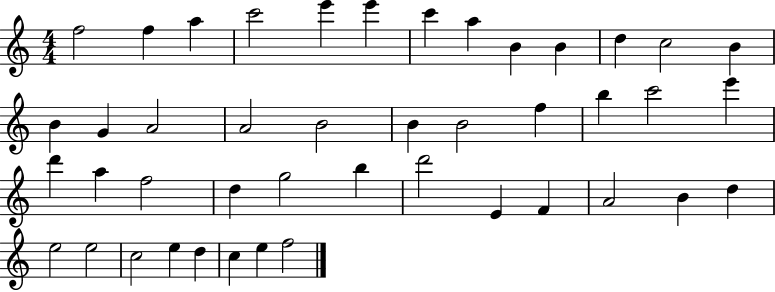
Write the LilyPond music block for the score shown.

{
  \clef treble
  \numericTimeSignature
  \time 4/4
  \key c \major
  f''2 f''4 a''4 | c'''2 e'''4 e'''4 | c'''4 a''4 b'4 b'4 | d''4 c''2 b'4 | \break b'4 g'4 a'2 | a'2 b'2 | b'4 b'2 f''4 | b''4 c'''2 e'''4 | \break d'''4 a''4 f''2 | d''4 g''2 b''4 | d'''2 e'4 f'4 | a'2 b'4 d''4 | \break e''2 e''2 | c''2 e''4 d''4 | c''4 e''4 f''2 | \bar "|."
}